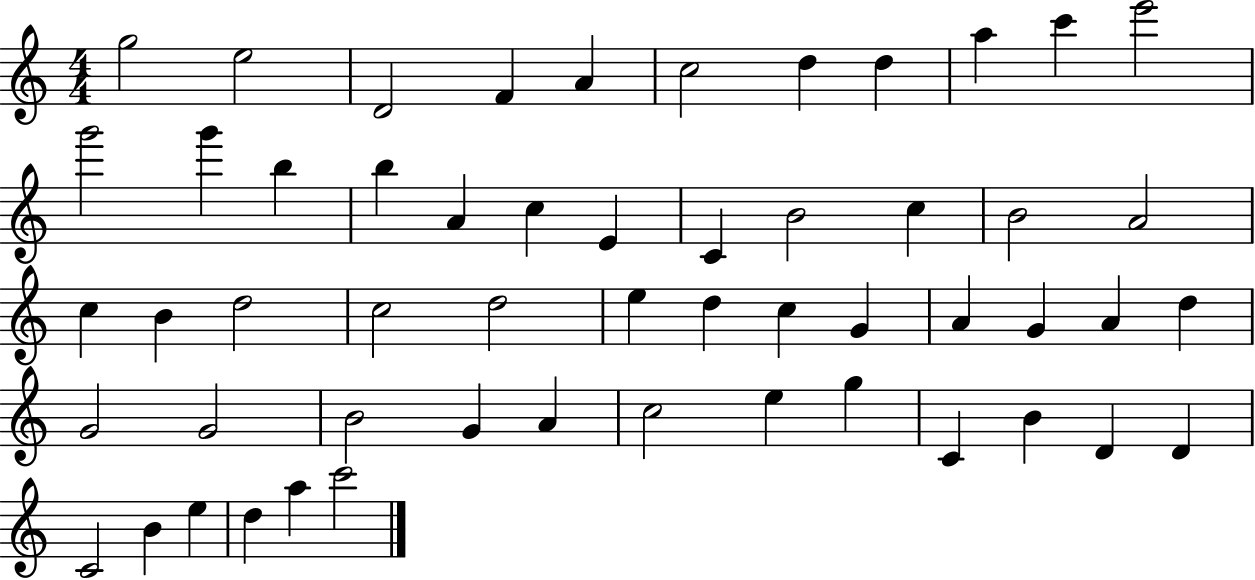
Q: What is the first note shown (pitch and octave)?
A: G5